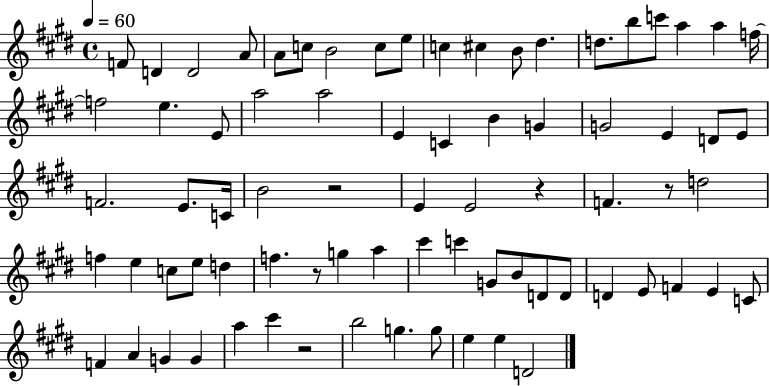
{
  \clef treble
  \time 4/4
  \defaultTimeSignature
  \key e \major
  \tempo 4 = 60
  f'8 d'4 d'2 a'8 | a'8 c''8 b'2 c''8 e''8 | c''4 cis''4 b'8 dis''4. | d''8. b''8 c'''8 a''4 a''4 f''16~ | \break f''2 e''4. e'8 | a''2 a''2 | e'4 c'4 b'4 g'4 | g'2 e'4 d'8 e'8 | \break f'2. e'8. c'16 | b'2 r2 | e'4 e'2 r4 | f'4. r8 d''2 | \break f''4 e''4 c''8 e''8 d''4 | f''4. r8 g''4 a''4 | cis'''4 c'''4 g'8 b'8 d'8 d'8 | d'4 e'8 f'4 e'4 c'8 | \break f'4 a'4 g'4 g'4 | a''4 cis'''4 r2 | b''2 g''4. g''8 | e''4 e''4 d'2 | \break \bar "|."
}